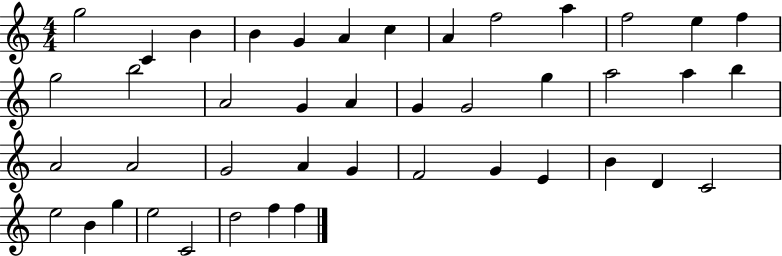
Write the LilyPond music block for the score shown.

{
  \clef treble
  \numericTimeSignature
  \time 4/4
  \key c \major
  g''2 c'4 b'4 | b'4 g'4 a'4 c''4 | a'4 f''2 a''4 | f''2 e''4 f''4 | \break g''2 b''2 | a'2 g'4 a'4 | g'4 g'2 g''4 | a''2 a''4 b''4 | \break a'2 a'2 | g'2 a'4 g'4 | f'2 g'4 e'4 | b'4 d'4 c'2 | \break e''2 b'4 g''4 | e''2 c'2 | d''2 f''4 f''4 | \bar "|."
}